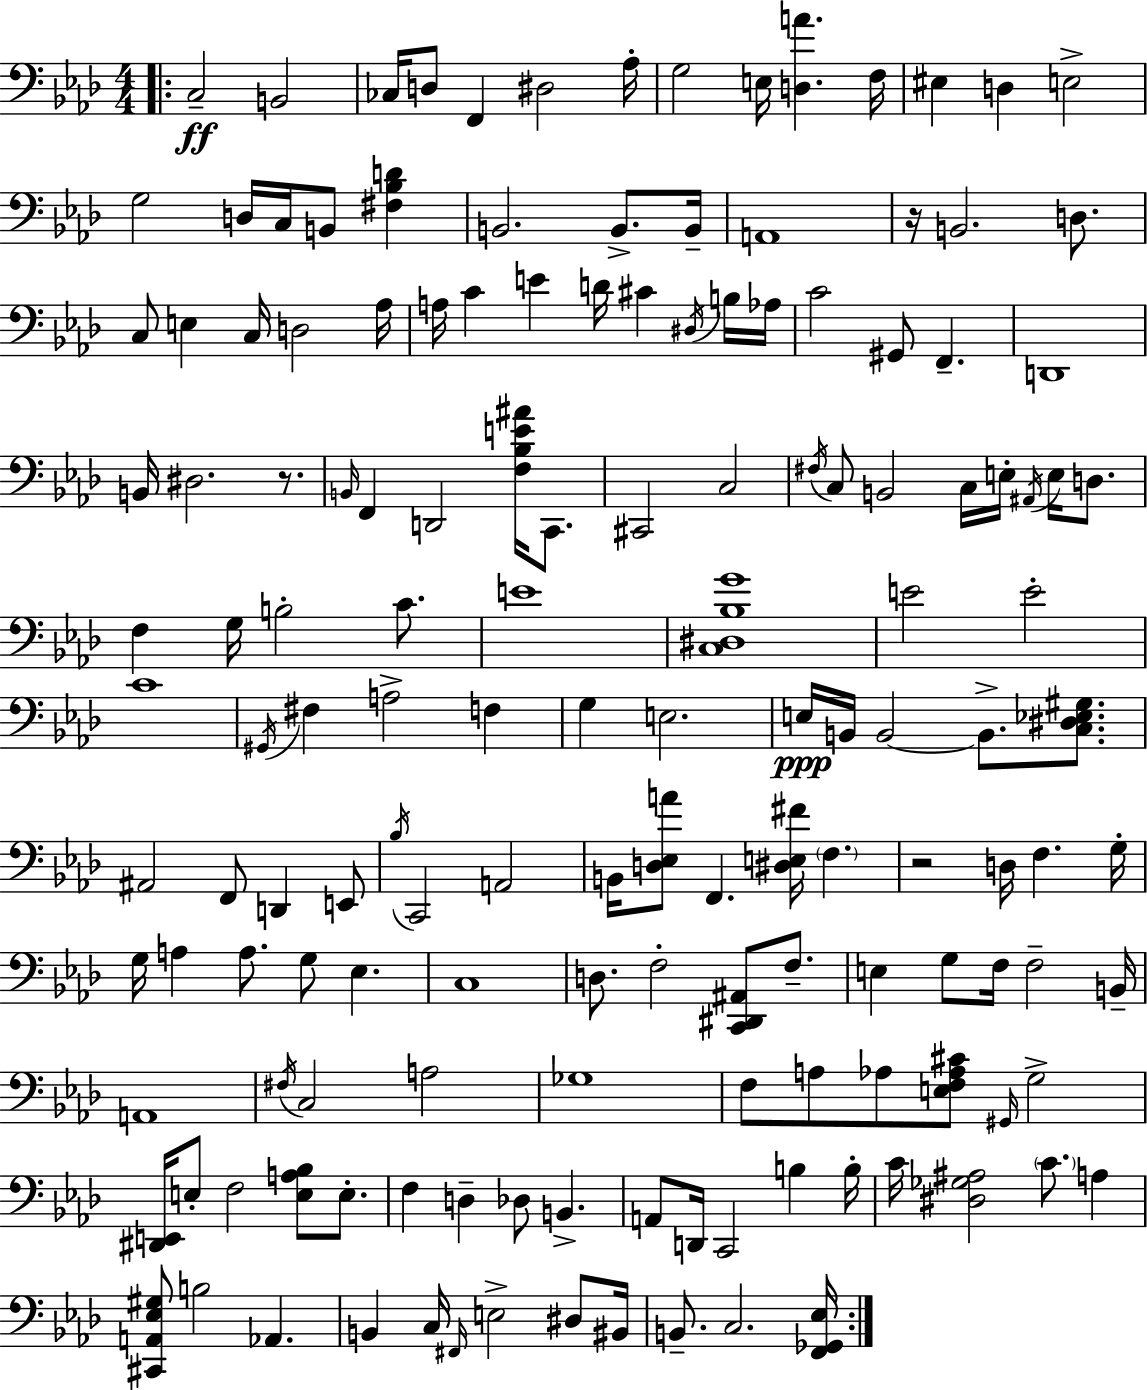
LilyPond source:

{
  \clef bass
  \numericTimeSignature
  \time 4/4
  \key aes \major
  \repeat volta 2 { \bar ".|:" c2--\ff b,2 | ces16 d8 f,4 dis2 aes16-. | g2 e16 <d a'>4. f16 | eis4 d4 e2-> | \break g2 d16 c16 b,8 <fis bes d'>4 | b,2. b,8.-> b,16-- | a,1 | r16 b,2. d8. | \break c8 e4 c16 d2 aes16 | a16 c'4 e'4 d'16 cis'4 \acciaccatura { dis16 } b16 aes16 | c'2 gis,8 f,4.-- | d,1 | \break b,16 dis2. r8. | \grace { b,16 } f,4 d,2 <f bes e' ais'>16 c,8. | cis,2 c2 | \acciaccatura { fis16 } c8 b,2 c16 e16-. \acciaccatura { ais,16 } e16 d8. | \break f4 g16 b2-. c'8. | e'1 | <c dis bes g'>1 | e'2 e'2-. | \break c'1 | \acciaccatura { gis,16 } fis4 a2-> f4 | g4 e2. | e16\ppp b,16 b,2~ b,8.-> <c dis ees gis>8. | \break ais,2 f,8 d,4 e,8 | \acciaccatura { bes16 } c,2 a,2 | b,16 <d ees a'>8 f,4. <dis e fis'>16 \parenthesize f4. | r2 d16 f4. g16-. | \break g16 a4 a8. g8 ees4. | c1 | d8. f2-. <c, dis, ais,>8 f8.-- | e4 g8 f16 f2-- b,16-- | \break a,1 | \acciaccatura { fis16 } c2 a2 | ges1 | f8 a8 aes8 <e f aes cis'>8 \grace { gis,16 } g2-> | \break <dis, e,>16 e8-. f2 <e a bes>8 e8.-. | f4 d4-- des8 b,4.-> | a,8 d,16 c,2 b4 b16-. | c'16 <dis ges ais>2 \parenthesize c'8. a4 | \break <cis, a, ees gis>8 b2 aes,4. | b,4 c16 \grace { fis,16 } e2-> dis8 bis,16 | b,8.-- c2. <f, ges, ees>16 | }
}